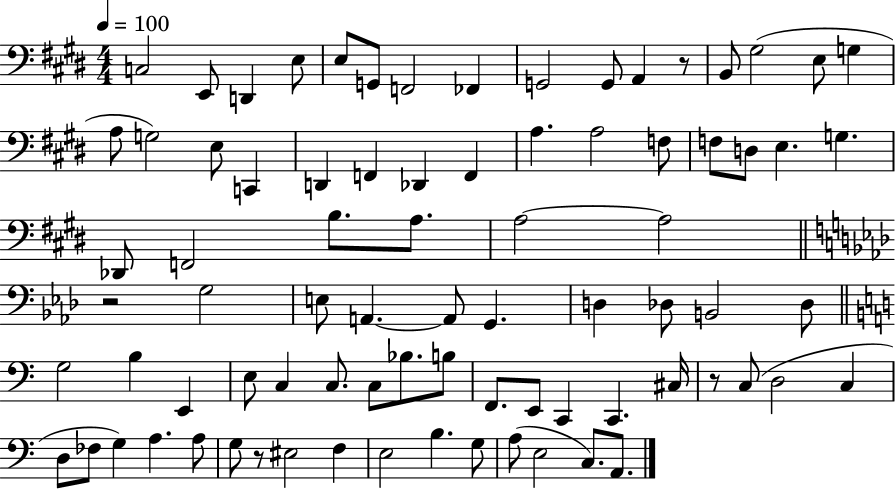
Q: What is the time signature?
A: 4/4